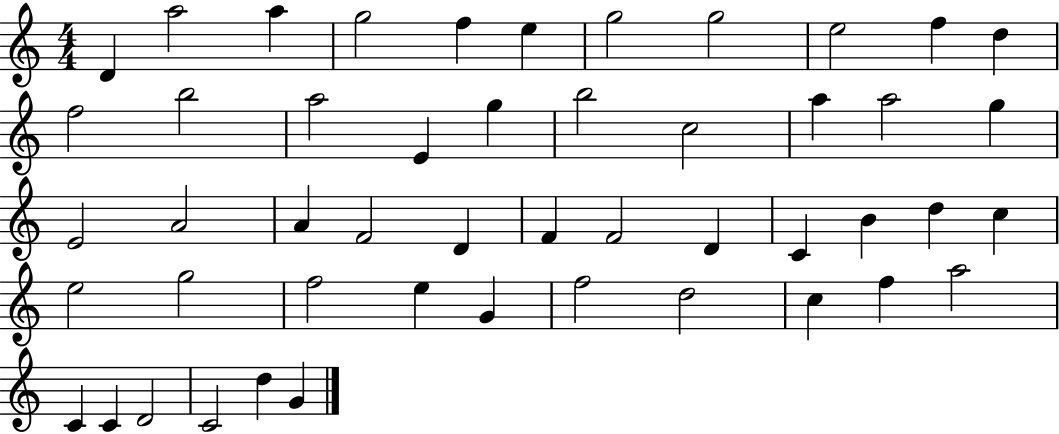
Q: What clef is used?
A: treble